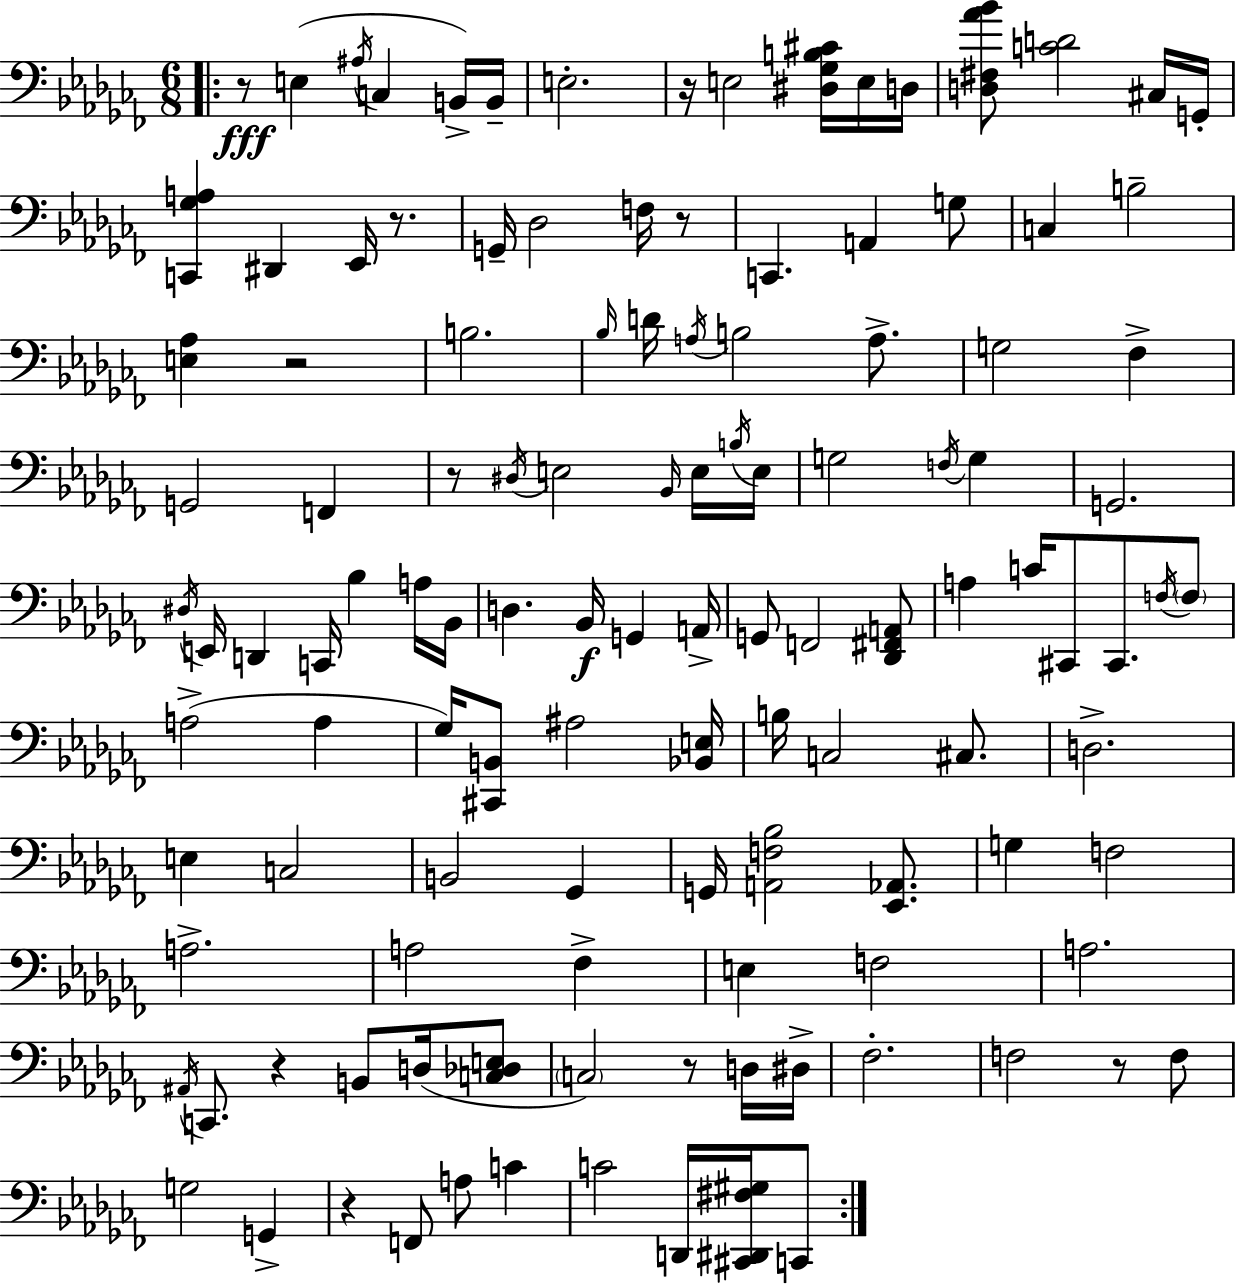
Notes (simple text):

R/e E3/q {A#3/s} C3/q B2/s B2/s E3/h. R/s E3/h [D#3,Gb3,B3,C#4]/s E3/s D3/s [D3,F#3,Ab4,Bb4]/e [C4,D4]/h C#3/s G2/s [C2,Gb3,A3]/q D#2/q Eb2/s R/e. G2/s Db3/h F3/s R/e C2/q. A2/q G3/e C3/q B3/h [E3,Ab3]/q R/h B3/h. {Bb3/s} D4/s {A3/s} B3/h A3/e. G3/h Fb3/q G2/h F2/q R/e {D#3/s} E3/h {Bb2/s} E3/s {B3/s} E3/s G3/h {F3/s} G3/q G2/h. {D#3/s} E2/s D2/q C2/s Bb3/q A3/s Bb2/s D3/q. Bb2/s G2/q A2/s G2/e F2/h [Db2,F#2,A2]/e A3/q C4/s C#2/e C#2/e. {F3/s} F3/e A3/h A3/q Gb3/s [C#2,B2]/e A#3/h [Bb2,E3]/s B3/s C3/h C#3/e. D3/h. E3/q C3/h B2/h Gb2/q G2/s [A2,F3,Bb3]/h [Eb2,Ab2]/e. G3/q F3/h A3/h. A3/h Fb3/q E3/q F3/h A3/h. {A#2/s} C2/e. R/q B2/e D3/s [C3,Db3,E3]/e C3/h R/e D3/s D#3/s Fb3/h. F3/h R/e F3/e G3/h G2/q R/q F2/e A3/e C4/q C4/h D2/s [C#2,D#2,F#3,G#3]/s C2/e